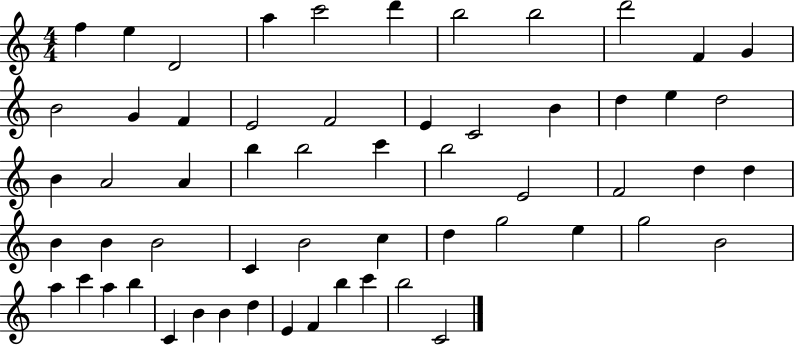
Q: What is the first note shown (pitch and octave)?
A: F5